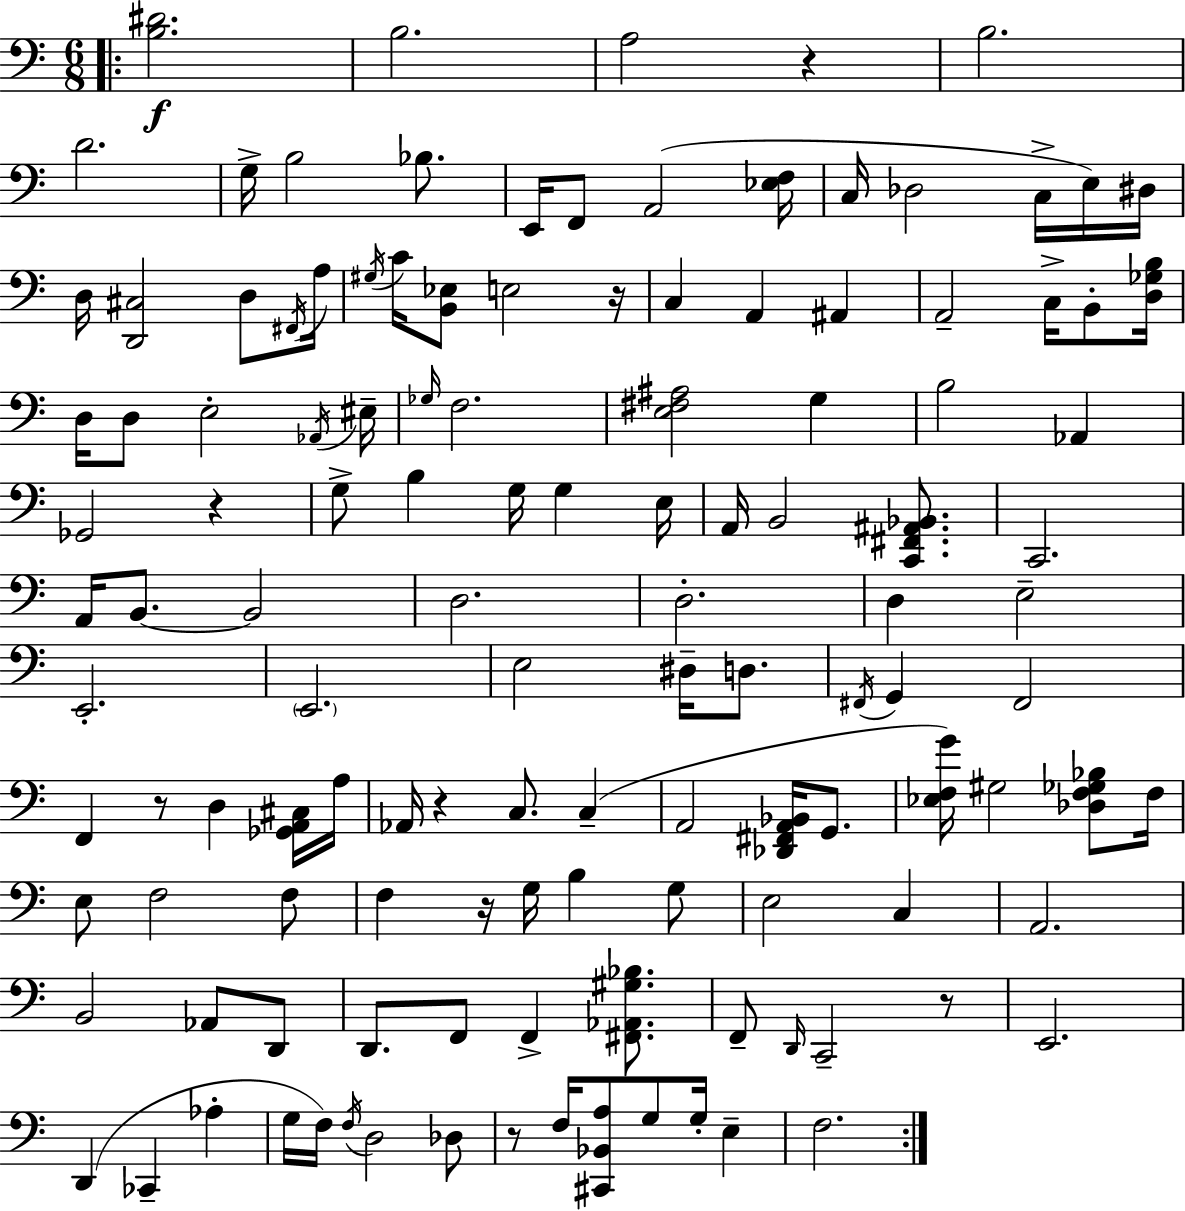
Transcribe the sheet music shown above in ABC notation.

X:1
T:
M:6/8
L:1/8
K:Am clef=bass
|: !f![B,^D]6 | B,6 | A,4 z2 | B,6 |
D6 | !accent!G,/2 B,4 _B,3/2 | E,,/2 F,, (A,,4 [_E,F,]/2 | C,/2 _D,4 !accent!C,/2 E,/2) ^D,/2 |
D,/2 [D,,^C,]4 D, {/^F,,/2} A,/2 | {/^G,/2} C/2 [B,,_E,] =E,4 z/2 | C,2 A,,2 ^A,,2 | !tenuto!A,,4 !accent!C,/2 .B,, [D,_G,B,]/2 |
D,/2 D, .E,4 {/_A,,/2} !tenuto!^E,/2 | {_G,/2} F,6 | [E,^F,^A,]4 G,2 | B,4 _A,,2 |
_G,,4 z2 | !accent!G, B,2 G,/2 G,2 E,/2 | A,,/2 B,,4 [C,,^F,,^A,,_B,,]3/2 | C,,6 |
A,,/2 B,,3/2- B,,4 | D,6 | .D,6 | D,2 !tenuto!E,4 |
.E,,6 | E,,6 | E,4 !tenuto!^D,/2 =D,3/2 | {/^F,,/2} G,,2 ^F,,4 |
F,,2 z D,2 [_G,,A,,^C,]/2 A,/2 | _A,,/2 z2 C,3/2 (!tenuto!C,2 | A,,4 [_D,,^F,,A,,_B,,]/2 G,,3/2 | [_E,F,G]/2) ^G,4 [_D,F,_G,_B,] F,/2 |
E, F,4 F, | F,2 z/2 G,/2 B,2 G, | E,4 C,2 | A,,6 |
B,,4 _A,, D,, | D,,3/2 F,, !accent!F,,2 [^F,,_A,,^G,_B,]3/2 | !tenuto!F,, {D,,/2} !tenuto!C,,4 z | E,,6 |
(D,,2 !tenuto!_C,,2 ._A,2 | G,/2 F,/2) {/F,/2} D,4 _D, | z F,/2 [^C,,_B,,A,] G, .G,/2 !tenuto!E,2 | F,6 :|